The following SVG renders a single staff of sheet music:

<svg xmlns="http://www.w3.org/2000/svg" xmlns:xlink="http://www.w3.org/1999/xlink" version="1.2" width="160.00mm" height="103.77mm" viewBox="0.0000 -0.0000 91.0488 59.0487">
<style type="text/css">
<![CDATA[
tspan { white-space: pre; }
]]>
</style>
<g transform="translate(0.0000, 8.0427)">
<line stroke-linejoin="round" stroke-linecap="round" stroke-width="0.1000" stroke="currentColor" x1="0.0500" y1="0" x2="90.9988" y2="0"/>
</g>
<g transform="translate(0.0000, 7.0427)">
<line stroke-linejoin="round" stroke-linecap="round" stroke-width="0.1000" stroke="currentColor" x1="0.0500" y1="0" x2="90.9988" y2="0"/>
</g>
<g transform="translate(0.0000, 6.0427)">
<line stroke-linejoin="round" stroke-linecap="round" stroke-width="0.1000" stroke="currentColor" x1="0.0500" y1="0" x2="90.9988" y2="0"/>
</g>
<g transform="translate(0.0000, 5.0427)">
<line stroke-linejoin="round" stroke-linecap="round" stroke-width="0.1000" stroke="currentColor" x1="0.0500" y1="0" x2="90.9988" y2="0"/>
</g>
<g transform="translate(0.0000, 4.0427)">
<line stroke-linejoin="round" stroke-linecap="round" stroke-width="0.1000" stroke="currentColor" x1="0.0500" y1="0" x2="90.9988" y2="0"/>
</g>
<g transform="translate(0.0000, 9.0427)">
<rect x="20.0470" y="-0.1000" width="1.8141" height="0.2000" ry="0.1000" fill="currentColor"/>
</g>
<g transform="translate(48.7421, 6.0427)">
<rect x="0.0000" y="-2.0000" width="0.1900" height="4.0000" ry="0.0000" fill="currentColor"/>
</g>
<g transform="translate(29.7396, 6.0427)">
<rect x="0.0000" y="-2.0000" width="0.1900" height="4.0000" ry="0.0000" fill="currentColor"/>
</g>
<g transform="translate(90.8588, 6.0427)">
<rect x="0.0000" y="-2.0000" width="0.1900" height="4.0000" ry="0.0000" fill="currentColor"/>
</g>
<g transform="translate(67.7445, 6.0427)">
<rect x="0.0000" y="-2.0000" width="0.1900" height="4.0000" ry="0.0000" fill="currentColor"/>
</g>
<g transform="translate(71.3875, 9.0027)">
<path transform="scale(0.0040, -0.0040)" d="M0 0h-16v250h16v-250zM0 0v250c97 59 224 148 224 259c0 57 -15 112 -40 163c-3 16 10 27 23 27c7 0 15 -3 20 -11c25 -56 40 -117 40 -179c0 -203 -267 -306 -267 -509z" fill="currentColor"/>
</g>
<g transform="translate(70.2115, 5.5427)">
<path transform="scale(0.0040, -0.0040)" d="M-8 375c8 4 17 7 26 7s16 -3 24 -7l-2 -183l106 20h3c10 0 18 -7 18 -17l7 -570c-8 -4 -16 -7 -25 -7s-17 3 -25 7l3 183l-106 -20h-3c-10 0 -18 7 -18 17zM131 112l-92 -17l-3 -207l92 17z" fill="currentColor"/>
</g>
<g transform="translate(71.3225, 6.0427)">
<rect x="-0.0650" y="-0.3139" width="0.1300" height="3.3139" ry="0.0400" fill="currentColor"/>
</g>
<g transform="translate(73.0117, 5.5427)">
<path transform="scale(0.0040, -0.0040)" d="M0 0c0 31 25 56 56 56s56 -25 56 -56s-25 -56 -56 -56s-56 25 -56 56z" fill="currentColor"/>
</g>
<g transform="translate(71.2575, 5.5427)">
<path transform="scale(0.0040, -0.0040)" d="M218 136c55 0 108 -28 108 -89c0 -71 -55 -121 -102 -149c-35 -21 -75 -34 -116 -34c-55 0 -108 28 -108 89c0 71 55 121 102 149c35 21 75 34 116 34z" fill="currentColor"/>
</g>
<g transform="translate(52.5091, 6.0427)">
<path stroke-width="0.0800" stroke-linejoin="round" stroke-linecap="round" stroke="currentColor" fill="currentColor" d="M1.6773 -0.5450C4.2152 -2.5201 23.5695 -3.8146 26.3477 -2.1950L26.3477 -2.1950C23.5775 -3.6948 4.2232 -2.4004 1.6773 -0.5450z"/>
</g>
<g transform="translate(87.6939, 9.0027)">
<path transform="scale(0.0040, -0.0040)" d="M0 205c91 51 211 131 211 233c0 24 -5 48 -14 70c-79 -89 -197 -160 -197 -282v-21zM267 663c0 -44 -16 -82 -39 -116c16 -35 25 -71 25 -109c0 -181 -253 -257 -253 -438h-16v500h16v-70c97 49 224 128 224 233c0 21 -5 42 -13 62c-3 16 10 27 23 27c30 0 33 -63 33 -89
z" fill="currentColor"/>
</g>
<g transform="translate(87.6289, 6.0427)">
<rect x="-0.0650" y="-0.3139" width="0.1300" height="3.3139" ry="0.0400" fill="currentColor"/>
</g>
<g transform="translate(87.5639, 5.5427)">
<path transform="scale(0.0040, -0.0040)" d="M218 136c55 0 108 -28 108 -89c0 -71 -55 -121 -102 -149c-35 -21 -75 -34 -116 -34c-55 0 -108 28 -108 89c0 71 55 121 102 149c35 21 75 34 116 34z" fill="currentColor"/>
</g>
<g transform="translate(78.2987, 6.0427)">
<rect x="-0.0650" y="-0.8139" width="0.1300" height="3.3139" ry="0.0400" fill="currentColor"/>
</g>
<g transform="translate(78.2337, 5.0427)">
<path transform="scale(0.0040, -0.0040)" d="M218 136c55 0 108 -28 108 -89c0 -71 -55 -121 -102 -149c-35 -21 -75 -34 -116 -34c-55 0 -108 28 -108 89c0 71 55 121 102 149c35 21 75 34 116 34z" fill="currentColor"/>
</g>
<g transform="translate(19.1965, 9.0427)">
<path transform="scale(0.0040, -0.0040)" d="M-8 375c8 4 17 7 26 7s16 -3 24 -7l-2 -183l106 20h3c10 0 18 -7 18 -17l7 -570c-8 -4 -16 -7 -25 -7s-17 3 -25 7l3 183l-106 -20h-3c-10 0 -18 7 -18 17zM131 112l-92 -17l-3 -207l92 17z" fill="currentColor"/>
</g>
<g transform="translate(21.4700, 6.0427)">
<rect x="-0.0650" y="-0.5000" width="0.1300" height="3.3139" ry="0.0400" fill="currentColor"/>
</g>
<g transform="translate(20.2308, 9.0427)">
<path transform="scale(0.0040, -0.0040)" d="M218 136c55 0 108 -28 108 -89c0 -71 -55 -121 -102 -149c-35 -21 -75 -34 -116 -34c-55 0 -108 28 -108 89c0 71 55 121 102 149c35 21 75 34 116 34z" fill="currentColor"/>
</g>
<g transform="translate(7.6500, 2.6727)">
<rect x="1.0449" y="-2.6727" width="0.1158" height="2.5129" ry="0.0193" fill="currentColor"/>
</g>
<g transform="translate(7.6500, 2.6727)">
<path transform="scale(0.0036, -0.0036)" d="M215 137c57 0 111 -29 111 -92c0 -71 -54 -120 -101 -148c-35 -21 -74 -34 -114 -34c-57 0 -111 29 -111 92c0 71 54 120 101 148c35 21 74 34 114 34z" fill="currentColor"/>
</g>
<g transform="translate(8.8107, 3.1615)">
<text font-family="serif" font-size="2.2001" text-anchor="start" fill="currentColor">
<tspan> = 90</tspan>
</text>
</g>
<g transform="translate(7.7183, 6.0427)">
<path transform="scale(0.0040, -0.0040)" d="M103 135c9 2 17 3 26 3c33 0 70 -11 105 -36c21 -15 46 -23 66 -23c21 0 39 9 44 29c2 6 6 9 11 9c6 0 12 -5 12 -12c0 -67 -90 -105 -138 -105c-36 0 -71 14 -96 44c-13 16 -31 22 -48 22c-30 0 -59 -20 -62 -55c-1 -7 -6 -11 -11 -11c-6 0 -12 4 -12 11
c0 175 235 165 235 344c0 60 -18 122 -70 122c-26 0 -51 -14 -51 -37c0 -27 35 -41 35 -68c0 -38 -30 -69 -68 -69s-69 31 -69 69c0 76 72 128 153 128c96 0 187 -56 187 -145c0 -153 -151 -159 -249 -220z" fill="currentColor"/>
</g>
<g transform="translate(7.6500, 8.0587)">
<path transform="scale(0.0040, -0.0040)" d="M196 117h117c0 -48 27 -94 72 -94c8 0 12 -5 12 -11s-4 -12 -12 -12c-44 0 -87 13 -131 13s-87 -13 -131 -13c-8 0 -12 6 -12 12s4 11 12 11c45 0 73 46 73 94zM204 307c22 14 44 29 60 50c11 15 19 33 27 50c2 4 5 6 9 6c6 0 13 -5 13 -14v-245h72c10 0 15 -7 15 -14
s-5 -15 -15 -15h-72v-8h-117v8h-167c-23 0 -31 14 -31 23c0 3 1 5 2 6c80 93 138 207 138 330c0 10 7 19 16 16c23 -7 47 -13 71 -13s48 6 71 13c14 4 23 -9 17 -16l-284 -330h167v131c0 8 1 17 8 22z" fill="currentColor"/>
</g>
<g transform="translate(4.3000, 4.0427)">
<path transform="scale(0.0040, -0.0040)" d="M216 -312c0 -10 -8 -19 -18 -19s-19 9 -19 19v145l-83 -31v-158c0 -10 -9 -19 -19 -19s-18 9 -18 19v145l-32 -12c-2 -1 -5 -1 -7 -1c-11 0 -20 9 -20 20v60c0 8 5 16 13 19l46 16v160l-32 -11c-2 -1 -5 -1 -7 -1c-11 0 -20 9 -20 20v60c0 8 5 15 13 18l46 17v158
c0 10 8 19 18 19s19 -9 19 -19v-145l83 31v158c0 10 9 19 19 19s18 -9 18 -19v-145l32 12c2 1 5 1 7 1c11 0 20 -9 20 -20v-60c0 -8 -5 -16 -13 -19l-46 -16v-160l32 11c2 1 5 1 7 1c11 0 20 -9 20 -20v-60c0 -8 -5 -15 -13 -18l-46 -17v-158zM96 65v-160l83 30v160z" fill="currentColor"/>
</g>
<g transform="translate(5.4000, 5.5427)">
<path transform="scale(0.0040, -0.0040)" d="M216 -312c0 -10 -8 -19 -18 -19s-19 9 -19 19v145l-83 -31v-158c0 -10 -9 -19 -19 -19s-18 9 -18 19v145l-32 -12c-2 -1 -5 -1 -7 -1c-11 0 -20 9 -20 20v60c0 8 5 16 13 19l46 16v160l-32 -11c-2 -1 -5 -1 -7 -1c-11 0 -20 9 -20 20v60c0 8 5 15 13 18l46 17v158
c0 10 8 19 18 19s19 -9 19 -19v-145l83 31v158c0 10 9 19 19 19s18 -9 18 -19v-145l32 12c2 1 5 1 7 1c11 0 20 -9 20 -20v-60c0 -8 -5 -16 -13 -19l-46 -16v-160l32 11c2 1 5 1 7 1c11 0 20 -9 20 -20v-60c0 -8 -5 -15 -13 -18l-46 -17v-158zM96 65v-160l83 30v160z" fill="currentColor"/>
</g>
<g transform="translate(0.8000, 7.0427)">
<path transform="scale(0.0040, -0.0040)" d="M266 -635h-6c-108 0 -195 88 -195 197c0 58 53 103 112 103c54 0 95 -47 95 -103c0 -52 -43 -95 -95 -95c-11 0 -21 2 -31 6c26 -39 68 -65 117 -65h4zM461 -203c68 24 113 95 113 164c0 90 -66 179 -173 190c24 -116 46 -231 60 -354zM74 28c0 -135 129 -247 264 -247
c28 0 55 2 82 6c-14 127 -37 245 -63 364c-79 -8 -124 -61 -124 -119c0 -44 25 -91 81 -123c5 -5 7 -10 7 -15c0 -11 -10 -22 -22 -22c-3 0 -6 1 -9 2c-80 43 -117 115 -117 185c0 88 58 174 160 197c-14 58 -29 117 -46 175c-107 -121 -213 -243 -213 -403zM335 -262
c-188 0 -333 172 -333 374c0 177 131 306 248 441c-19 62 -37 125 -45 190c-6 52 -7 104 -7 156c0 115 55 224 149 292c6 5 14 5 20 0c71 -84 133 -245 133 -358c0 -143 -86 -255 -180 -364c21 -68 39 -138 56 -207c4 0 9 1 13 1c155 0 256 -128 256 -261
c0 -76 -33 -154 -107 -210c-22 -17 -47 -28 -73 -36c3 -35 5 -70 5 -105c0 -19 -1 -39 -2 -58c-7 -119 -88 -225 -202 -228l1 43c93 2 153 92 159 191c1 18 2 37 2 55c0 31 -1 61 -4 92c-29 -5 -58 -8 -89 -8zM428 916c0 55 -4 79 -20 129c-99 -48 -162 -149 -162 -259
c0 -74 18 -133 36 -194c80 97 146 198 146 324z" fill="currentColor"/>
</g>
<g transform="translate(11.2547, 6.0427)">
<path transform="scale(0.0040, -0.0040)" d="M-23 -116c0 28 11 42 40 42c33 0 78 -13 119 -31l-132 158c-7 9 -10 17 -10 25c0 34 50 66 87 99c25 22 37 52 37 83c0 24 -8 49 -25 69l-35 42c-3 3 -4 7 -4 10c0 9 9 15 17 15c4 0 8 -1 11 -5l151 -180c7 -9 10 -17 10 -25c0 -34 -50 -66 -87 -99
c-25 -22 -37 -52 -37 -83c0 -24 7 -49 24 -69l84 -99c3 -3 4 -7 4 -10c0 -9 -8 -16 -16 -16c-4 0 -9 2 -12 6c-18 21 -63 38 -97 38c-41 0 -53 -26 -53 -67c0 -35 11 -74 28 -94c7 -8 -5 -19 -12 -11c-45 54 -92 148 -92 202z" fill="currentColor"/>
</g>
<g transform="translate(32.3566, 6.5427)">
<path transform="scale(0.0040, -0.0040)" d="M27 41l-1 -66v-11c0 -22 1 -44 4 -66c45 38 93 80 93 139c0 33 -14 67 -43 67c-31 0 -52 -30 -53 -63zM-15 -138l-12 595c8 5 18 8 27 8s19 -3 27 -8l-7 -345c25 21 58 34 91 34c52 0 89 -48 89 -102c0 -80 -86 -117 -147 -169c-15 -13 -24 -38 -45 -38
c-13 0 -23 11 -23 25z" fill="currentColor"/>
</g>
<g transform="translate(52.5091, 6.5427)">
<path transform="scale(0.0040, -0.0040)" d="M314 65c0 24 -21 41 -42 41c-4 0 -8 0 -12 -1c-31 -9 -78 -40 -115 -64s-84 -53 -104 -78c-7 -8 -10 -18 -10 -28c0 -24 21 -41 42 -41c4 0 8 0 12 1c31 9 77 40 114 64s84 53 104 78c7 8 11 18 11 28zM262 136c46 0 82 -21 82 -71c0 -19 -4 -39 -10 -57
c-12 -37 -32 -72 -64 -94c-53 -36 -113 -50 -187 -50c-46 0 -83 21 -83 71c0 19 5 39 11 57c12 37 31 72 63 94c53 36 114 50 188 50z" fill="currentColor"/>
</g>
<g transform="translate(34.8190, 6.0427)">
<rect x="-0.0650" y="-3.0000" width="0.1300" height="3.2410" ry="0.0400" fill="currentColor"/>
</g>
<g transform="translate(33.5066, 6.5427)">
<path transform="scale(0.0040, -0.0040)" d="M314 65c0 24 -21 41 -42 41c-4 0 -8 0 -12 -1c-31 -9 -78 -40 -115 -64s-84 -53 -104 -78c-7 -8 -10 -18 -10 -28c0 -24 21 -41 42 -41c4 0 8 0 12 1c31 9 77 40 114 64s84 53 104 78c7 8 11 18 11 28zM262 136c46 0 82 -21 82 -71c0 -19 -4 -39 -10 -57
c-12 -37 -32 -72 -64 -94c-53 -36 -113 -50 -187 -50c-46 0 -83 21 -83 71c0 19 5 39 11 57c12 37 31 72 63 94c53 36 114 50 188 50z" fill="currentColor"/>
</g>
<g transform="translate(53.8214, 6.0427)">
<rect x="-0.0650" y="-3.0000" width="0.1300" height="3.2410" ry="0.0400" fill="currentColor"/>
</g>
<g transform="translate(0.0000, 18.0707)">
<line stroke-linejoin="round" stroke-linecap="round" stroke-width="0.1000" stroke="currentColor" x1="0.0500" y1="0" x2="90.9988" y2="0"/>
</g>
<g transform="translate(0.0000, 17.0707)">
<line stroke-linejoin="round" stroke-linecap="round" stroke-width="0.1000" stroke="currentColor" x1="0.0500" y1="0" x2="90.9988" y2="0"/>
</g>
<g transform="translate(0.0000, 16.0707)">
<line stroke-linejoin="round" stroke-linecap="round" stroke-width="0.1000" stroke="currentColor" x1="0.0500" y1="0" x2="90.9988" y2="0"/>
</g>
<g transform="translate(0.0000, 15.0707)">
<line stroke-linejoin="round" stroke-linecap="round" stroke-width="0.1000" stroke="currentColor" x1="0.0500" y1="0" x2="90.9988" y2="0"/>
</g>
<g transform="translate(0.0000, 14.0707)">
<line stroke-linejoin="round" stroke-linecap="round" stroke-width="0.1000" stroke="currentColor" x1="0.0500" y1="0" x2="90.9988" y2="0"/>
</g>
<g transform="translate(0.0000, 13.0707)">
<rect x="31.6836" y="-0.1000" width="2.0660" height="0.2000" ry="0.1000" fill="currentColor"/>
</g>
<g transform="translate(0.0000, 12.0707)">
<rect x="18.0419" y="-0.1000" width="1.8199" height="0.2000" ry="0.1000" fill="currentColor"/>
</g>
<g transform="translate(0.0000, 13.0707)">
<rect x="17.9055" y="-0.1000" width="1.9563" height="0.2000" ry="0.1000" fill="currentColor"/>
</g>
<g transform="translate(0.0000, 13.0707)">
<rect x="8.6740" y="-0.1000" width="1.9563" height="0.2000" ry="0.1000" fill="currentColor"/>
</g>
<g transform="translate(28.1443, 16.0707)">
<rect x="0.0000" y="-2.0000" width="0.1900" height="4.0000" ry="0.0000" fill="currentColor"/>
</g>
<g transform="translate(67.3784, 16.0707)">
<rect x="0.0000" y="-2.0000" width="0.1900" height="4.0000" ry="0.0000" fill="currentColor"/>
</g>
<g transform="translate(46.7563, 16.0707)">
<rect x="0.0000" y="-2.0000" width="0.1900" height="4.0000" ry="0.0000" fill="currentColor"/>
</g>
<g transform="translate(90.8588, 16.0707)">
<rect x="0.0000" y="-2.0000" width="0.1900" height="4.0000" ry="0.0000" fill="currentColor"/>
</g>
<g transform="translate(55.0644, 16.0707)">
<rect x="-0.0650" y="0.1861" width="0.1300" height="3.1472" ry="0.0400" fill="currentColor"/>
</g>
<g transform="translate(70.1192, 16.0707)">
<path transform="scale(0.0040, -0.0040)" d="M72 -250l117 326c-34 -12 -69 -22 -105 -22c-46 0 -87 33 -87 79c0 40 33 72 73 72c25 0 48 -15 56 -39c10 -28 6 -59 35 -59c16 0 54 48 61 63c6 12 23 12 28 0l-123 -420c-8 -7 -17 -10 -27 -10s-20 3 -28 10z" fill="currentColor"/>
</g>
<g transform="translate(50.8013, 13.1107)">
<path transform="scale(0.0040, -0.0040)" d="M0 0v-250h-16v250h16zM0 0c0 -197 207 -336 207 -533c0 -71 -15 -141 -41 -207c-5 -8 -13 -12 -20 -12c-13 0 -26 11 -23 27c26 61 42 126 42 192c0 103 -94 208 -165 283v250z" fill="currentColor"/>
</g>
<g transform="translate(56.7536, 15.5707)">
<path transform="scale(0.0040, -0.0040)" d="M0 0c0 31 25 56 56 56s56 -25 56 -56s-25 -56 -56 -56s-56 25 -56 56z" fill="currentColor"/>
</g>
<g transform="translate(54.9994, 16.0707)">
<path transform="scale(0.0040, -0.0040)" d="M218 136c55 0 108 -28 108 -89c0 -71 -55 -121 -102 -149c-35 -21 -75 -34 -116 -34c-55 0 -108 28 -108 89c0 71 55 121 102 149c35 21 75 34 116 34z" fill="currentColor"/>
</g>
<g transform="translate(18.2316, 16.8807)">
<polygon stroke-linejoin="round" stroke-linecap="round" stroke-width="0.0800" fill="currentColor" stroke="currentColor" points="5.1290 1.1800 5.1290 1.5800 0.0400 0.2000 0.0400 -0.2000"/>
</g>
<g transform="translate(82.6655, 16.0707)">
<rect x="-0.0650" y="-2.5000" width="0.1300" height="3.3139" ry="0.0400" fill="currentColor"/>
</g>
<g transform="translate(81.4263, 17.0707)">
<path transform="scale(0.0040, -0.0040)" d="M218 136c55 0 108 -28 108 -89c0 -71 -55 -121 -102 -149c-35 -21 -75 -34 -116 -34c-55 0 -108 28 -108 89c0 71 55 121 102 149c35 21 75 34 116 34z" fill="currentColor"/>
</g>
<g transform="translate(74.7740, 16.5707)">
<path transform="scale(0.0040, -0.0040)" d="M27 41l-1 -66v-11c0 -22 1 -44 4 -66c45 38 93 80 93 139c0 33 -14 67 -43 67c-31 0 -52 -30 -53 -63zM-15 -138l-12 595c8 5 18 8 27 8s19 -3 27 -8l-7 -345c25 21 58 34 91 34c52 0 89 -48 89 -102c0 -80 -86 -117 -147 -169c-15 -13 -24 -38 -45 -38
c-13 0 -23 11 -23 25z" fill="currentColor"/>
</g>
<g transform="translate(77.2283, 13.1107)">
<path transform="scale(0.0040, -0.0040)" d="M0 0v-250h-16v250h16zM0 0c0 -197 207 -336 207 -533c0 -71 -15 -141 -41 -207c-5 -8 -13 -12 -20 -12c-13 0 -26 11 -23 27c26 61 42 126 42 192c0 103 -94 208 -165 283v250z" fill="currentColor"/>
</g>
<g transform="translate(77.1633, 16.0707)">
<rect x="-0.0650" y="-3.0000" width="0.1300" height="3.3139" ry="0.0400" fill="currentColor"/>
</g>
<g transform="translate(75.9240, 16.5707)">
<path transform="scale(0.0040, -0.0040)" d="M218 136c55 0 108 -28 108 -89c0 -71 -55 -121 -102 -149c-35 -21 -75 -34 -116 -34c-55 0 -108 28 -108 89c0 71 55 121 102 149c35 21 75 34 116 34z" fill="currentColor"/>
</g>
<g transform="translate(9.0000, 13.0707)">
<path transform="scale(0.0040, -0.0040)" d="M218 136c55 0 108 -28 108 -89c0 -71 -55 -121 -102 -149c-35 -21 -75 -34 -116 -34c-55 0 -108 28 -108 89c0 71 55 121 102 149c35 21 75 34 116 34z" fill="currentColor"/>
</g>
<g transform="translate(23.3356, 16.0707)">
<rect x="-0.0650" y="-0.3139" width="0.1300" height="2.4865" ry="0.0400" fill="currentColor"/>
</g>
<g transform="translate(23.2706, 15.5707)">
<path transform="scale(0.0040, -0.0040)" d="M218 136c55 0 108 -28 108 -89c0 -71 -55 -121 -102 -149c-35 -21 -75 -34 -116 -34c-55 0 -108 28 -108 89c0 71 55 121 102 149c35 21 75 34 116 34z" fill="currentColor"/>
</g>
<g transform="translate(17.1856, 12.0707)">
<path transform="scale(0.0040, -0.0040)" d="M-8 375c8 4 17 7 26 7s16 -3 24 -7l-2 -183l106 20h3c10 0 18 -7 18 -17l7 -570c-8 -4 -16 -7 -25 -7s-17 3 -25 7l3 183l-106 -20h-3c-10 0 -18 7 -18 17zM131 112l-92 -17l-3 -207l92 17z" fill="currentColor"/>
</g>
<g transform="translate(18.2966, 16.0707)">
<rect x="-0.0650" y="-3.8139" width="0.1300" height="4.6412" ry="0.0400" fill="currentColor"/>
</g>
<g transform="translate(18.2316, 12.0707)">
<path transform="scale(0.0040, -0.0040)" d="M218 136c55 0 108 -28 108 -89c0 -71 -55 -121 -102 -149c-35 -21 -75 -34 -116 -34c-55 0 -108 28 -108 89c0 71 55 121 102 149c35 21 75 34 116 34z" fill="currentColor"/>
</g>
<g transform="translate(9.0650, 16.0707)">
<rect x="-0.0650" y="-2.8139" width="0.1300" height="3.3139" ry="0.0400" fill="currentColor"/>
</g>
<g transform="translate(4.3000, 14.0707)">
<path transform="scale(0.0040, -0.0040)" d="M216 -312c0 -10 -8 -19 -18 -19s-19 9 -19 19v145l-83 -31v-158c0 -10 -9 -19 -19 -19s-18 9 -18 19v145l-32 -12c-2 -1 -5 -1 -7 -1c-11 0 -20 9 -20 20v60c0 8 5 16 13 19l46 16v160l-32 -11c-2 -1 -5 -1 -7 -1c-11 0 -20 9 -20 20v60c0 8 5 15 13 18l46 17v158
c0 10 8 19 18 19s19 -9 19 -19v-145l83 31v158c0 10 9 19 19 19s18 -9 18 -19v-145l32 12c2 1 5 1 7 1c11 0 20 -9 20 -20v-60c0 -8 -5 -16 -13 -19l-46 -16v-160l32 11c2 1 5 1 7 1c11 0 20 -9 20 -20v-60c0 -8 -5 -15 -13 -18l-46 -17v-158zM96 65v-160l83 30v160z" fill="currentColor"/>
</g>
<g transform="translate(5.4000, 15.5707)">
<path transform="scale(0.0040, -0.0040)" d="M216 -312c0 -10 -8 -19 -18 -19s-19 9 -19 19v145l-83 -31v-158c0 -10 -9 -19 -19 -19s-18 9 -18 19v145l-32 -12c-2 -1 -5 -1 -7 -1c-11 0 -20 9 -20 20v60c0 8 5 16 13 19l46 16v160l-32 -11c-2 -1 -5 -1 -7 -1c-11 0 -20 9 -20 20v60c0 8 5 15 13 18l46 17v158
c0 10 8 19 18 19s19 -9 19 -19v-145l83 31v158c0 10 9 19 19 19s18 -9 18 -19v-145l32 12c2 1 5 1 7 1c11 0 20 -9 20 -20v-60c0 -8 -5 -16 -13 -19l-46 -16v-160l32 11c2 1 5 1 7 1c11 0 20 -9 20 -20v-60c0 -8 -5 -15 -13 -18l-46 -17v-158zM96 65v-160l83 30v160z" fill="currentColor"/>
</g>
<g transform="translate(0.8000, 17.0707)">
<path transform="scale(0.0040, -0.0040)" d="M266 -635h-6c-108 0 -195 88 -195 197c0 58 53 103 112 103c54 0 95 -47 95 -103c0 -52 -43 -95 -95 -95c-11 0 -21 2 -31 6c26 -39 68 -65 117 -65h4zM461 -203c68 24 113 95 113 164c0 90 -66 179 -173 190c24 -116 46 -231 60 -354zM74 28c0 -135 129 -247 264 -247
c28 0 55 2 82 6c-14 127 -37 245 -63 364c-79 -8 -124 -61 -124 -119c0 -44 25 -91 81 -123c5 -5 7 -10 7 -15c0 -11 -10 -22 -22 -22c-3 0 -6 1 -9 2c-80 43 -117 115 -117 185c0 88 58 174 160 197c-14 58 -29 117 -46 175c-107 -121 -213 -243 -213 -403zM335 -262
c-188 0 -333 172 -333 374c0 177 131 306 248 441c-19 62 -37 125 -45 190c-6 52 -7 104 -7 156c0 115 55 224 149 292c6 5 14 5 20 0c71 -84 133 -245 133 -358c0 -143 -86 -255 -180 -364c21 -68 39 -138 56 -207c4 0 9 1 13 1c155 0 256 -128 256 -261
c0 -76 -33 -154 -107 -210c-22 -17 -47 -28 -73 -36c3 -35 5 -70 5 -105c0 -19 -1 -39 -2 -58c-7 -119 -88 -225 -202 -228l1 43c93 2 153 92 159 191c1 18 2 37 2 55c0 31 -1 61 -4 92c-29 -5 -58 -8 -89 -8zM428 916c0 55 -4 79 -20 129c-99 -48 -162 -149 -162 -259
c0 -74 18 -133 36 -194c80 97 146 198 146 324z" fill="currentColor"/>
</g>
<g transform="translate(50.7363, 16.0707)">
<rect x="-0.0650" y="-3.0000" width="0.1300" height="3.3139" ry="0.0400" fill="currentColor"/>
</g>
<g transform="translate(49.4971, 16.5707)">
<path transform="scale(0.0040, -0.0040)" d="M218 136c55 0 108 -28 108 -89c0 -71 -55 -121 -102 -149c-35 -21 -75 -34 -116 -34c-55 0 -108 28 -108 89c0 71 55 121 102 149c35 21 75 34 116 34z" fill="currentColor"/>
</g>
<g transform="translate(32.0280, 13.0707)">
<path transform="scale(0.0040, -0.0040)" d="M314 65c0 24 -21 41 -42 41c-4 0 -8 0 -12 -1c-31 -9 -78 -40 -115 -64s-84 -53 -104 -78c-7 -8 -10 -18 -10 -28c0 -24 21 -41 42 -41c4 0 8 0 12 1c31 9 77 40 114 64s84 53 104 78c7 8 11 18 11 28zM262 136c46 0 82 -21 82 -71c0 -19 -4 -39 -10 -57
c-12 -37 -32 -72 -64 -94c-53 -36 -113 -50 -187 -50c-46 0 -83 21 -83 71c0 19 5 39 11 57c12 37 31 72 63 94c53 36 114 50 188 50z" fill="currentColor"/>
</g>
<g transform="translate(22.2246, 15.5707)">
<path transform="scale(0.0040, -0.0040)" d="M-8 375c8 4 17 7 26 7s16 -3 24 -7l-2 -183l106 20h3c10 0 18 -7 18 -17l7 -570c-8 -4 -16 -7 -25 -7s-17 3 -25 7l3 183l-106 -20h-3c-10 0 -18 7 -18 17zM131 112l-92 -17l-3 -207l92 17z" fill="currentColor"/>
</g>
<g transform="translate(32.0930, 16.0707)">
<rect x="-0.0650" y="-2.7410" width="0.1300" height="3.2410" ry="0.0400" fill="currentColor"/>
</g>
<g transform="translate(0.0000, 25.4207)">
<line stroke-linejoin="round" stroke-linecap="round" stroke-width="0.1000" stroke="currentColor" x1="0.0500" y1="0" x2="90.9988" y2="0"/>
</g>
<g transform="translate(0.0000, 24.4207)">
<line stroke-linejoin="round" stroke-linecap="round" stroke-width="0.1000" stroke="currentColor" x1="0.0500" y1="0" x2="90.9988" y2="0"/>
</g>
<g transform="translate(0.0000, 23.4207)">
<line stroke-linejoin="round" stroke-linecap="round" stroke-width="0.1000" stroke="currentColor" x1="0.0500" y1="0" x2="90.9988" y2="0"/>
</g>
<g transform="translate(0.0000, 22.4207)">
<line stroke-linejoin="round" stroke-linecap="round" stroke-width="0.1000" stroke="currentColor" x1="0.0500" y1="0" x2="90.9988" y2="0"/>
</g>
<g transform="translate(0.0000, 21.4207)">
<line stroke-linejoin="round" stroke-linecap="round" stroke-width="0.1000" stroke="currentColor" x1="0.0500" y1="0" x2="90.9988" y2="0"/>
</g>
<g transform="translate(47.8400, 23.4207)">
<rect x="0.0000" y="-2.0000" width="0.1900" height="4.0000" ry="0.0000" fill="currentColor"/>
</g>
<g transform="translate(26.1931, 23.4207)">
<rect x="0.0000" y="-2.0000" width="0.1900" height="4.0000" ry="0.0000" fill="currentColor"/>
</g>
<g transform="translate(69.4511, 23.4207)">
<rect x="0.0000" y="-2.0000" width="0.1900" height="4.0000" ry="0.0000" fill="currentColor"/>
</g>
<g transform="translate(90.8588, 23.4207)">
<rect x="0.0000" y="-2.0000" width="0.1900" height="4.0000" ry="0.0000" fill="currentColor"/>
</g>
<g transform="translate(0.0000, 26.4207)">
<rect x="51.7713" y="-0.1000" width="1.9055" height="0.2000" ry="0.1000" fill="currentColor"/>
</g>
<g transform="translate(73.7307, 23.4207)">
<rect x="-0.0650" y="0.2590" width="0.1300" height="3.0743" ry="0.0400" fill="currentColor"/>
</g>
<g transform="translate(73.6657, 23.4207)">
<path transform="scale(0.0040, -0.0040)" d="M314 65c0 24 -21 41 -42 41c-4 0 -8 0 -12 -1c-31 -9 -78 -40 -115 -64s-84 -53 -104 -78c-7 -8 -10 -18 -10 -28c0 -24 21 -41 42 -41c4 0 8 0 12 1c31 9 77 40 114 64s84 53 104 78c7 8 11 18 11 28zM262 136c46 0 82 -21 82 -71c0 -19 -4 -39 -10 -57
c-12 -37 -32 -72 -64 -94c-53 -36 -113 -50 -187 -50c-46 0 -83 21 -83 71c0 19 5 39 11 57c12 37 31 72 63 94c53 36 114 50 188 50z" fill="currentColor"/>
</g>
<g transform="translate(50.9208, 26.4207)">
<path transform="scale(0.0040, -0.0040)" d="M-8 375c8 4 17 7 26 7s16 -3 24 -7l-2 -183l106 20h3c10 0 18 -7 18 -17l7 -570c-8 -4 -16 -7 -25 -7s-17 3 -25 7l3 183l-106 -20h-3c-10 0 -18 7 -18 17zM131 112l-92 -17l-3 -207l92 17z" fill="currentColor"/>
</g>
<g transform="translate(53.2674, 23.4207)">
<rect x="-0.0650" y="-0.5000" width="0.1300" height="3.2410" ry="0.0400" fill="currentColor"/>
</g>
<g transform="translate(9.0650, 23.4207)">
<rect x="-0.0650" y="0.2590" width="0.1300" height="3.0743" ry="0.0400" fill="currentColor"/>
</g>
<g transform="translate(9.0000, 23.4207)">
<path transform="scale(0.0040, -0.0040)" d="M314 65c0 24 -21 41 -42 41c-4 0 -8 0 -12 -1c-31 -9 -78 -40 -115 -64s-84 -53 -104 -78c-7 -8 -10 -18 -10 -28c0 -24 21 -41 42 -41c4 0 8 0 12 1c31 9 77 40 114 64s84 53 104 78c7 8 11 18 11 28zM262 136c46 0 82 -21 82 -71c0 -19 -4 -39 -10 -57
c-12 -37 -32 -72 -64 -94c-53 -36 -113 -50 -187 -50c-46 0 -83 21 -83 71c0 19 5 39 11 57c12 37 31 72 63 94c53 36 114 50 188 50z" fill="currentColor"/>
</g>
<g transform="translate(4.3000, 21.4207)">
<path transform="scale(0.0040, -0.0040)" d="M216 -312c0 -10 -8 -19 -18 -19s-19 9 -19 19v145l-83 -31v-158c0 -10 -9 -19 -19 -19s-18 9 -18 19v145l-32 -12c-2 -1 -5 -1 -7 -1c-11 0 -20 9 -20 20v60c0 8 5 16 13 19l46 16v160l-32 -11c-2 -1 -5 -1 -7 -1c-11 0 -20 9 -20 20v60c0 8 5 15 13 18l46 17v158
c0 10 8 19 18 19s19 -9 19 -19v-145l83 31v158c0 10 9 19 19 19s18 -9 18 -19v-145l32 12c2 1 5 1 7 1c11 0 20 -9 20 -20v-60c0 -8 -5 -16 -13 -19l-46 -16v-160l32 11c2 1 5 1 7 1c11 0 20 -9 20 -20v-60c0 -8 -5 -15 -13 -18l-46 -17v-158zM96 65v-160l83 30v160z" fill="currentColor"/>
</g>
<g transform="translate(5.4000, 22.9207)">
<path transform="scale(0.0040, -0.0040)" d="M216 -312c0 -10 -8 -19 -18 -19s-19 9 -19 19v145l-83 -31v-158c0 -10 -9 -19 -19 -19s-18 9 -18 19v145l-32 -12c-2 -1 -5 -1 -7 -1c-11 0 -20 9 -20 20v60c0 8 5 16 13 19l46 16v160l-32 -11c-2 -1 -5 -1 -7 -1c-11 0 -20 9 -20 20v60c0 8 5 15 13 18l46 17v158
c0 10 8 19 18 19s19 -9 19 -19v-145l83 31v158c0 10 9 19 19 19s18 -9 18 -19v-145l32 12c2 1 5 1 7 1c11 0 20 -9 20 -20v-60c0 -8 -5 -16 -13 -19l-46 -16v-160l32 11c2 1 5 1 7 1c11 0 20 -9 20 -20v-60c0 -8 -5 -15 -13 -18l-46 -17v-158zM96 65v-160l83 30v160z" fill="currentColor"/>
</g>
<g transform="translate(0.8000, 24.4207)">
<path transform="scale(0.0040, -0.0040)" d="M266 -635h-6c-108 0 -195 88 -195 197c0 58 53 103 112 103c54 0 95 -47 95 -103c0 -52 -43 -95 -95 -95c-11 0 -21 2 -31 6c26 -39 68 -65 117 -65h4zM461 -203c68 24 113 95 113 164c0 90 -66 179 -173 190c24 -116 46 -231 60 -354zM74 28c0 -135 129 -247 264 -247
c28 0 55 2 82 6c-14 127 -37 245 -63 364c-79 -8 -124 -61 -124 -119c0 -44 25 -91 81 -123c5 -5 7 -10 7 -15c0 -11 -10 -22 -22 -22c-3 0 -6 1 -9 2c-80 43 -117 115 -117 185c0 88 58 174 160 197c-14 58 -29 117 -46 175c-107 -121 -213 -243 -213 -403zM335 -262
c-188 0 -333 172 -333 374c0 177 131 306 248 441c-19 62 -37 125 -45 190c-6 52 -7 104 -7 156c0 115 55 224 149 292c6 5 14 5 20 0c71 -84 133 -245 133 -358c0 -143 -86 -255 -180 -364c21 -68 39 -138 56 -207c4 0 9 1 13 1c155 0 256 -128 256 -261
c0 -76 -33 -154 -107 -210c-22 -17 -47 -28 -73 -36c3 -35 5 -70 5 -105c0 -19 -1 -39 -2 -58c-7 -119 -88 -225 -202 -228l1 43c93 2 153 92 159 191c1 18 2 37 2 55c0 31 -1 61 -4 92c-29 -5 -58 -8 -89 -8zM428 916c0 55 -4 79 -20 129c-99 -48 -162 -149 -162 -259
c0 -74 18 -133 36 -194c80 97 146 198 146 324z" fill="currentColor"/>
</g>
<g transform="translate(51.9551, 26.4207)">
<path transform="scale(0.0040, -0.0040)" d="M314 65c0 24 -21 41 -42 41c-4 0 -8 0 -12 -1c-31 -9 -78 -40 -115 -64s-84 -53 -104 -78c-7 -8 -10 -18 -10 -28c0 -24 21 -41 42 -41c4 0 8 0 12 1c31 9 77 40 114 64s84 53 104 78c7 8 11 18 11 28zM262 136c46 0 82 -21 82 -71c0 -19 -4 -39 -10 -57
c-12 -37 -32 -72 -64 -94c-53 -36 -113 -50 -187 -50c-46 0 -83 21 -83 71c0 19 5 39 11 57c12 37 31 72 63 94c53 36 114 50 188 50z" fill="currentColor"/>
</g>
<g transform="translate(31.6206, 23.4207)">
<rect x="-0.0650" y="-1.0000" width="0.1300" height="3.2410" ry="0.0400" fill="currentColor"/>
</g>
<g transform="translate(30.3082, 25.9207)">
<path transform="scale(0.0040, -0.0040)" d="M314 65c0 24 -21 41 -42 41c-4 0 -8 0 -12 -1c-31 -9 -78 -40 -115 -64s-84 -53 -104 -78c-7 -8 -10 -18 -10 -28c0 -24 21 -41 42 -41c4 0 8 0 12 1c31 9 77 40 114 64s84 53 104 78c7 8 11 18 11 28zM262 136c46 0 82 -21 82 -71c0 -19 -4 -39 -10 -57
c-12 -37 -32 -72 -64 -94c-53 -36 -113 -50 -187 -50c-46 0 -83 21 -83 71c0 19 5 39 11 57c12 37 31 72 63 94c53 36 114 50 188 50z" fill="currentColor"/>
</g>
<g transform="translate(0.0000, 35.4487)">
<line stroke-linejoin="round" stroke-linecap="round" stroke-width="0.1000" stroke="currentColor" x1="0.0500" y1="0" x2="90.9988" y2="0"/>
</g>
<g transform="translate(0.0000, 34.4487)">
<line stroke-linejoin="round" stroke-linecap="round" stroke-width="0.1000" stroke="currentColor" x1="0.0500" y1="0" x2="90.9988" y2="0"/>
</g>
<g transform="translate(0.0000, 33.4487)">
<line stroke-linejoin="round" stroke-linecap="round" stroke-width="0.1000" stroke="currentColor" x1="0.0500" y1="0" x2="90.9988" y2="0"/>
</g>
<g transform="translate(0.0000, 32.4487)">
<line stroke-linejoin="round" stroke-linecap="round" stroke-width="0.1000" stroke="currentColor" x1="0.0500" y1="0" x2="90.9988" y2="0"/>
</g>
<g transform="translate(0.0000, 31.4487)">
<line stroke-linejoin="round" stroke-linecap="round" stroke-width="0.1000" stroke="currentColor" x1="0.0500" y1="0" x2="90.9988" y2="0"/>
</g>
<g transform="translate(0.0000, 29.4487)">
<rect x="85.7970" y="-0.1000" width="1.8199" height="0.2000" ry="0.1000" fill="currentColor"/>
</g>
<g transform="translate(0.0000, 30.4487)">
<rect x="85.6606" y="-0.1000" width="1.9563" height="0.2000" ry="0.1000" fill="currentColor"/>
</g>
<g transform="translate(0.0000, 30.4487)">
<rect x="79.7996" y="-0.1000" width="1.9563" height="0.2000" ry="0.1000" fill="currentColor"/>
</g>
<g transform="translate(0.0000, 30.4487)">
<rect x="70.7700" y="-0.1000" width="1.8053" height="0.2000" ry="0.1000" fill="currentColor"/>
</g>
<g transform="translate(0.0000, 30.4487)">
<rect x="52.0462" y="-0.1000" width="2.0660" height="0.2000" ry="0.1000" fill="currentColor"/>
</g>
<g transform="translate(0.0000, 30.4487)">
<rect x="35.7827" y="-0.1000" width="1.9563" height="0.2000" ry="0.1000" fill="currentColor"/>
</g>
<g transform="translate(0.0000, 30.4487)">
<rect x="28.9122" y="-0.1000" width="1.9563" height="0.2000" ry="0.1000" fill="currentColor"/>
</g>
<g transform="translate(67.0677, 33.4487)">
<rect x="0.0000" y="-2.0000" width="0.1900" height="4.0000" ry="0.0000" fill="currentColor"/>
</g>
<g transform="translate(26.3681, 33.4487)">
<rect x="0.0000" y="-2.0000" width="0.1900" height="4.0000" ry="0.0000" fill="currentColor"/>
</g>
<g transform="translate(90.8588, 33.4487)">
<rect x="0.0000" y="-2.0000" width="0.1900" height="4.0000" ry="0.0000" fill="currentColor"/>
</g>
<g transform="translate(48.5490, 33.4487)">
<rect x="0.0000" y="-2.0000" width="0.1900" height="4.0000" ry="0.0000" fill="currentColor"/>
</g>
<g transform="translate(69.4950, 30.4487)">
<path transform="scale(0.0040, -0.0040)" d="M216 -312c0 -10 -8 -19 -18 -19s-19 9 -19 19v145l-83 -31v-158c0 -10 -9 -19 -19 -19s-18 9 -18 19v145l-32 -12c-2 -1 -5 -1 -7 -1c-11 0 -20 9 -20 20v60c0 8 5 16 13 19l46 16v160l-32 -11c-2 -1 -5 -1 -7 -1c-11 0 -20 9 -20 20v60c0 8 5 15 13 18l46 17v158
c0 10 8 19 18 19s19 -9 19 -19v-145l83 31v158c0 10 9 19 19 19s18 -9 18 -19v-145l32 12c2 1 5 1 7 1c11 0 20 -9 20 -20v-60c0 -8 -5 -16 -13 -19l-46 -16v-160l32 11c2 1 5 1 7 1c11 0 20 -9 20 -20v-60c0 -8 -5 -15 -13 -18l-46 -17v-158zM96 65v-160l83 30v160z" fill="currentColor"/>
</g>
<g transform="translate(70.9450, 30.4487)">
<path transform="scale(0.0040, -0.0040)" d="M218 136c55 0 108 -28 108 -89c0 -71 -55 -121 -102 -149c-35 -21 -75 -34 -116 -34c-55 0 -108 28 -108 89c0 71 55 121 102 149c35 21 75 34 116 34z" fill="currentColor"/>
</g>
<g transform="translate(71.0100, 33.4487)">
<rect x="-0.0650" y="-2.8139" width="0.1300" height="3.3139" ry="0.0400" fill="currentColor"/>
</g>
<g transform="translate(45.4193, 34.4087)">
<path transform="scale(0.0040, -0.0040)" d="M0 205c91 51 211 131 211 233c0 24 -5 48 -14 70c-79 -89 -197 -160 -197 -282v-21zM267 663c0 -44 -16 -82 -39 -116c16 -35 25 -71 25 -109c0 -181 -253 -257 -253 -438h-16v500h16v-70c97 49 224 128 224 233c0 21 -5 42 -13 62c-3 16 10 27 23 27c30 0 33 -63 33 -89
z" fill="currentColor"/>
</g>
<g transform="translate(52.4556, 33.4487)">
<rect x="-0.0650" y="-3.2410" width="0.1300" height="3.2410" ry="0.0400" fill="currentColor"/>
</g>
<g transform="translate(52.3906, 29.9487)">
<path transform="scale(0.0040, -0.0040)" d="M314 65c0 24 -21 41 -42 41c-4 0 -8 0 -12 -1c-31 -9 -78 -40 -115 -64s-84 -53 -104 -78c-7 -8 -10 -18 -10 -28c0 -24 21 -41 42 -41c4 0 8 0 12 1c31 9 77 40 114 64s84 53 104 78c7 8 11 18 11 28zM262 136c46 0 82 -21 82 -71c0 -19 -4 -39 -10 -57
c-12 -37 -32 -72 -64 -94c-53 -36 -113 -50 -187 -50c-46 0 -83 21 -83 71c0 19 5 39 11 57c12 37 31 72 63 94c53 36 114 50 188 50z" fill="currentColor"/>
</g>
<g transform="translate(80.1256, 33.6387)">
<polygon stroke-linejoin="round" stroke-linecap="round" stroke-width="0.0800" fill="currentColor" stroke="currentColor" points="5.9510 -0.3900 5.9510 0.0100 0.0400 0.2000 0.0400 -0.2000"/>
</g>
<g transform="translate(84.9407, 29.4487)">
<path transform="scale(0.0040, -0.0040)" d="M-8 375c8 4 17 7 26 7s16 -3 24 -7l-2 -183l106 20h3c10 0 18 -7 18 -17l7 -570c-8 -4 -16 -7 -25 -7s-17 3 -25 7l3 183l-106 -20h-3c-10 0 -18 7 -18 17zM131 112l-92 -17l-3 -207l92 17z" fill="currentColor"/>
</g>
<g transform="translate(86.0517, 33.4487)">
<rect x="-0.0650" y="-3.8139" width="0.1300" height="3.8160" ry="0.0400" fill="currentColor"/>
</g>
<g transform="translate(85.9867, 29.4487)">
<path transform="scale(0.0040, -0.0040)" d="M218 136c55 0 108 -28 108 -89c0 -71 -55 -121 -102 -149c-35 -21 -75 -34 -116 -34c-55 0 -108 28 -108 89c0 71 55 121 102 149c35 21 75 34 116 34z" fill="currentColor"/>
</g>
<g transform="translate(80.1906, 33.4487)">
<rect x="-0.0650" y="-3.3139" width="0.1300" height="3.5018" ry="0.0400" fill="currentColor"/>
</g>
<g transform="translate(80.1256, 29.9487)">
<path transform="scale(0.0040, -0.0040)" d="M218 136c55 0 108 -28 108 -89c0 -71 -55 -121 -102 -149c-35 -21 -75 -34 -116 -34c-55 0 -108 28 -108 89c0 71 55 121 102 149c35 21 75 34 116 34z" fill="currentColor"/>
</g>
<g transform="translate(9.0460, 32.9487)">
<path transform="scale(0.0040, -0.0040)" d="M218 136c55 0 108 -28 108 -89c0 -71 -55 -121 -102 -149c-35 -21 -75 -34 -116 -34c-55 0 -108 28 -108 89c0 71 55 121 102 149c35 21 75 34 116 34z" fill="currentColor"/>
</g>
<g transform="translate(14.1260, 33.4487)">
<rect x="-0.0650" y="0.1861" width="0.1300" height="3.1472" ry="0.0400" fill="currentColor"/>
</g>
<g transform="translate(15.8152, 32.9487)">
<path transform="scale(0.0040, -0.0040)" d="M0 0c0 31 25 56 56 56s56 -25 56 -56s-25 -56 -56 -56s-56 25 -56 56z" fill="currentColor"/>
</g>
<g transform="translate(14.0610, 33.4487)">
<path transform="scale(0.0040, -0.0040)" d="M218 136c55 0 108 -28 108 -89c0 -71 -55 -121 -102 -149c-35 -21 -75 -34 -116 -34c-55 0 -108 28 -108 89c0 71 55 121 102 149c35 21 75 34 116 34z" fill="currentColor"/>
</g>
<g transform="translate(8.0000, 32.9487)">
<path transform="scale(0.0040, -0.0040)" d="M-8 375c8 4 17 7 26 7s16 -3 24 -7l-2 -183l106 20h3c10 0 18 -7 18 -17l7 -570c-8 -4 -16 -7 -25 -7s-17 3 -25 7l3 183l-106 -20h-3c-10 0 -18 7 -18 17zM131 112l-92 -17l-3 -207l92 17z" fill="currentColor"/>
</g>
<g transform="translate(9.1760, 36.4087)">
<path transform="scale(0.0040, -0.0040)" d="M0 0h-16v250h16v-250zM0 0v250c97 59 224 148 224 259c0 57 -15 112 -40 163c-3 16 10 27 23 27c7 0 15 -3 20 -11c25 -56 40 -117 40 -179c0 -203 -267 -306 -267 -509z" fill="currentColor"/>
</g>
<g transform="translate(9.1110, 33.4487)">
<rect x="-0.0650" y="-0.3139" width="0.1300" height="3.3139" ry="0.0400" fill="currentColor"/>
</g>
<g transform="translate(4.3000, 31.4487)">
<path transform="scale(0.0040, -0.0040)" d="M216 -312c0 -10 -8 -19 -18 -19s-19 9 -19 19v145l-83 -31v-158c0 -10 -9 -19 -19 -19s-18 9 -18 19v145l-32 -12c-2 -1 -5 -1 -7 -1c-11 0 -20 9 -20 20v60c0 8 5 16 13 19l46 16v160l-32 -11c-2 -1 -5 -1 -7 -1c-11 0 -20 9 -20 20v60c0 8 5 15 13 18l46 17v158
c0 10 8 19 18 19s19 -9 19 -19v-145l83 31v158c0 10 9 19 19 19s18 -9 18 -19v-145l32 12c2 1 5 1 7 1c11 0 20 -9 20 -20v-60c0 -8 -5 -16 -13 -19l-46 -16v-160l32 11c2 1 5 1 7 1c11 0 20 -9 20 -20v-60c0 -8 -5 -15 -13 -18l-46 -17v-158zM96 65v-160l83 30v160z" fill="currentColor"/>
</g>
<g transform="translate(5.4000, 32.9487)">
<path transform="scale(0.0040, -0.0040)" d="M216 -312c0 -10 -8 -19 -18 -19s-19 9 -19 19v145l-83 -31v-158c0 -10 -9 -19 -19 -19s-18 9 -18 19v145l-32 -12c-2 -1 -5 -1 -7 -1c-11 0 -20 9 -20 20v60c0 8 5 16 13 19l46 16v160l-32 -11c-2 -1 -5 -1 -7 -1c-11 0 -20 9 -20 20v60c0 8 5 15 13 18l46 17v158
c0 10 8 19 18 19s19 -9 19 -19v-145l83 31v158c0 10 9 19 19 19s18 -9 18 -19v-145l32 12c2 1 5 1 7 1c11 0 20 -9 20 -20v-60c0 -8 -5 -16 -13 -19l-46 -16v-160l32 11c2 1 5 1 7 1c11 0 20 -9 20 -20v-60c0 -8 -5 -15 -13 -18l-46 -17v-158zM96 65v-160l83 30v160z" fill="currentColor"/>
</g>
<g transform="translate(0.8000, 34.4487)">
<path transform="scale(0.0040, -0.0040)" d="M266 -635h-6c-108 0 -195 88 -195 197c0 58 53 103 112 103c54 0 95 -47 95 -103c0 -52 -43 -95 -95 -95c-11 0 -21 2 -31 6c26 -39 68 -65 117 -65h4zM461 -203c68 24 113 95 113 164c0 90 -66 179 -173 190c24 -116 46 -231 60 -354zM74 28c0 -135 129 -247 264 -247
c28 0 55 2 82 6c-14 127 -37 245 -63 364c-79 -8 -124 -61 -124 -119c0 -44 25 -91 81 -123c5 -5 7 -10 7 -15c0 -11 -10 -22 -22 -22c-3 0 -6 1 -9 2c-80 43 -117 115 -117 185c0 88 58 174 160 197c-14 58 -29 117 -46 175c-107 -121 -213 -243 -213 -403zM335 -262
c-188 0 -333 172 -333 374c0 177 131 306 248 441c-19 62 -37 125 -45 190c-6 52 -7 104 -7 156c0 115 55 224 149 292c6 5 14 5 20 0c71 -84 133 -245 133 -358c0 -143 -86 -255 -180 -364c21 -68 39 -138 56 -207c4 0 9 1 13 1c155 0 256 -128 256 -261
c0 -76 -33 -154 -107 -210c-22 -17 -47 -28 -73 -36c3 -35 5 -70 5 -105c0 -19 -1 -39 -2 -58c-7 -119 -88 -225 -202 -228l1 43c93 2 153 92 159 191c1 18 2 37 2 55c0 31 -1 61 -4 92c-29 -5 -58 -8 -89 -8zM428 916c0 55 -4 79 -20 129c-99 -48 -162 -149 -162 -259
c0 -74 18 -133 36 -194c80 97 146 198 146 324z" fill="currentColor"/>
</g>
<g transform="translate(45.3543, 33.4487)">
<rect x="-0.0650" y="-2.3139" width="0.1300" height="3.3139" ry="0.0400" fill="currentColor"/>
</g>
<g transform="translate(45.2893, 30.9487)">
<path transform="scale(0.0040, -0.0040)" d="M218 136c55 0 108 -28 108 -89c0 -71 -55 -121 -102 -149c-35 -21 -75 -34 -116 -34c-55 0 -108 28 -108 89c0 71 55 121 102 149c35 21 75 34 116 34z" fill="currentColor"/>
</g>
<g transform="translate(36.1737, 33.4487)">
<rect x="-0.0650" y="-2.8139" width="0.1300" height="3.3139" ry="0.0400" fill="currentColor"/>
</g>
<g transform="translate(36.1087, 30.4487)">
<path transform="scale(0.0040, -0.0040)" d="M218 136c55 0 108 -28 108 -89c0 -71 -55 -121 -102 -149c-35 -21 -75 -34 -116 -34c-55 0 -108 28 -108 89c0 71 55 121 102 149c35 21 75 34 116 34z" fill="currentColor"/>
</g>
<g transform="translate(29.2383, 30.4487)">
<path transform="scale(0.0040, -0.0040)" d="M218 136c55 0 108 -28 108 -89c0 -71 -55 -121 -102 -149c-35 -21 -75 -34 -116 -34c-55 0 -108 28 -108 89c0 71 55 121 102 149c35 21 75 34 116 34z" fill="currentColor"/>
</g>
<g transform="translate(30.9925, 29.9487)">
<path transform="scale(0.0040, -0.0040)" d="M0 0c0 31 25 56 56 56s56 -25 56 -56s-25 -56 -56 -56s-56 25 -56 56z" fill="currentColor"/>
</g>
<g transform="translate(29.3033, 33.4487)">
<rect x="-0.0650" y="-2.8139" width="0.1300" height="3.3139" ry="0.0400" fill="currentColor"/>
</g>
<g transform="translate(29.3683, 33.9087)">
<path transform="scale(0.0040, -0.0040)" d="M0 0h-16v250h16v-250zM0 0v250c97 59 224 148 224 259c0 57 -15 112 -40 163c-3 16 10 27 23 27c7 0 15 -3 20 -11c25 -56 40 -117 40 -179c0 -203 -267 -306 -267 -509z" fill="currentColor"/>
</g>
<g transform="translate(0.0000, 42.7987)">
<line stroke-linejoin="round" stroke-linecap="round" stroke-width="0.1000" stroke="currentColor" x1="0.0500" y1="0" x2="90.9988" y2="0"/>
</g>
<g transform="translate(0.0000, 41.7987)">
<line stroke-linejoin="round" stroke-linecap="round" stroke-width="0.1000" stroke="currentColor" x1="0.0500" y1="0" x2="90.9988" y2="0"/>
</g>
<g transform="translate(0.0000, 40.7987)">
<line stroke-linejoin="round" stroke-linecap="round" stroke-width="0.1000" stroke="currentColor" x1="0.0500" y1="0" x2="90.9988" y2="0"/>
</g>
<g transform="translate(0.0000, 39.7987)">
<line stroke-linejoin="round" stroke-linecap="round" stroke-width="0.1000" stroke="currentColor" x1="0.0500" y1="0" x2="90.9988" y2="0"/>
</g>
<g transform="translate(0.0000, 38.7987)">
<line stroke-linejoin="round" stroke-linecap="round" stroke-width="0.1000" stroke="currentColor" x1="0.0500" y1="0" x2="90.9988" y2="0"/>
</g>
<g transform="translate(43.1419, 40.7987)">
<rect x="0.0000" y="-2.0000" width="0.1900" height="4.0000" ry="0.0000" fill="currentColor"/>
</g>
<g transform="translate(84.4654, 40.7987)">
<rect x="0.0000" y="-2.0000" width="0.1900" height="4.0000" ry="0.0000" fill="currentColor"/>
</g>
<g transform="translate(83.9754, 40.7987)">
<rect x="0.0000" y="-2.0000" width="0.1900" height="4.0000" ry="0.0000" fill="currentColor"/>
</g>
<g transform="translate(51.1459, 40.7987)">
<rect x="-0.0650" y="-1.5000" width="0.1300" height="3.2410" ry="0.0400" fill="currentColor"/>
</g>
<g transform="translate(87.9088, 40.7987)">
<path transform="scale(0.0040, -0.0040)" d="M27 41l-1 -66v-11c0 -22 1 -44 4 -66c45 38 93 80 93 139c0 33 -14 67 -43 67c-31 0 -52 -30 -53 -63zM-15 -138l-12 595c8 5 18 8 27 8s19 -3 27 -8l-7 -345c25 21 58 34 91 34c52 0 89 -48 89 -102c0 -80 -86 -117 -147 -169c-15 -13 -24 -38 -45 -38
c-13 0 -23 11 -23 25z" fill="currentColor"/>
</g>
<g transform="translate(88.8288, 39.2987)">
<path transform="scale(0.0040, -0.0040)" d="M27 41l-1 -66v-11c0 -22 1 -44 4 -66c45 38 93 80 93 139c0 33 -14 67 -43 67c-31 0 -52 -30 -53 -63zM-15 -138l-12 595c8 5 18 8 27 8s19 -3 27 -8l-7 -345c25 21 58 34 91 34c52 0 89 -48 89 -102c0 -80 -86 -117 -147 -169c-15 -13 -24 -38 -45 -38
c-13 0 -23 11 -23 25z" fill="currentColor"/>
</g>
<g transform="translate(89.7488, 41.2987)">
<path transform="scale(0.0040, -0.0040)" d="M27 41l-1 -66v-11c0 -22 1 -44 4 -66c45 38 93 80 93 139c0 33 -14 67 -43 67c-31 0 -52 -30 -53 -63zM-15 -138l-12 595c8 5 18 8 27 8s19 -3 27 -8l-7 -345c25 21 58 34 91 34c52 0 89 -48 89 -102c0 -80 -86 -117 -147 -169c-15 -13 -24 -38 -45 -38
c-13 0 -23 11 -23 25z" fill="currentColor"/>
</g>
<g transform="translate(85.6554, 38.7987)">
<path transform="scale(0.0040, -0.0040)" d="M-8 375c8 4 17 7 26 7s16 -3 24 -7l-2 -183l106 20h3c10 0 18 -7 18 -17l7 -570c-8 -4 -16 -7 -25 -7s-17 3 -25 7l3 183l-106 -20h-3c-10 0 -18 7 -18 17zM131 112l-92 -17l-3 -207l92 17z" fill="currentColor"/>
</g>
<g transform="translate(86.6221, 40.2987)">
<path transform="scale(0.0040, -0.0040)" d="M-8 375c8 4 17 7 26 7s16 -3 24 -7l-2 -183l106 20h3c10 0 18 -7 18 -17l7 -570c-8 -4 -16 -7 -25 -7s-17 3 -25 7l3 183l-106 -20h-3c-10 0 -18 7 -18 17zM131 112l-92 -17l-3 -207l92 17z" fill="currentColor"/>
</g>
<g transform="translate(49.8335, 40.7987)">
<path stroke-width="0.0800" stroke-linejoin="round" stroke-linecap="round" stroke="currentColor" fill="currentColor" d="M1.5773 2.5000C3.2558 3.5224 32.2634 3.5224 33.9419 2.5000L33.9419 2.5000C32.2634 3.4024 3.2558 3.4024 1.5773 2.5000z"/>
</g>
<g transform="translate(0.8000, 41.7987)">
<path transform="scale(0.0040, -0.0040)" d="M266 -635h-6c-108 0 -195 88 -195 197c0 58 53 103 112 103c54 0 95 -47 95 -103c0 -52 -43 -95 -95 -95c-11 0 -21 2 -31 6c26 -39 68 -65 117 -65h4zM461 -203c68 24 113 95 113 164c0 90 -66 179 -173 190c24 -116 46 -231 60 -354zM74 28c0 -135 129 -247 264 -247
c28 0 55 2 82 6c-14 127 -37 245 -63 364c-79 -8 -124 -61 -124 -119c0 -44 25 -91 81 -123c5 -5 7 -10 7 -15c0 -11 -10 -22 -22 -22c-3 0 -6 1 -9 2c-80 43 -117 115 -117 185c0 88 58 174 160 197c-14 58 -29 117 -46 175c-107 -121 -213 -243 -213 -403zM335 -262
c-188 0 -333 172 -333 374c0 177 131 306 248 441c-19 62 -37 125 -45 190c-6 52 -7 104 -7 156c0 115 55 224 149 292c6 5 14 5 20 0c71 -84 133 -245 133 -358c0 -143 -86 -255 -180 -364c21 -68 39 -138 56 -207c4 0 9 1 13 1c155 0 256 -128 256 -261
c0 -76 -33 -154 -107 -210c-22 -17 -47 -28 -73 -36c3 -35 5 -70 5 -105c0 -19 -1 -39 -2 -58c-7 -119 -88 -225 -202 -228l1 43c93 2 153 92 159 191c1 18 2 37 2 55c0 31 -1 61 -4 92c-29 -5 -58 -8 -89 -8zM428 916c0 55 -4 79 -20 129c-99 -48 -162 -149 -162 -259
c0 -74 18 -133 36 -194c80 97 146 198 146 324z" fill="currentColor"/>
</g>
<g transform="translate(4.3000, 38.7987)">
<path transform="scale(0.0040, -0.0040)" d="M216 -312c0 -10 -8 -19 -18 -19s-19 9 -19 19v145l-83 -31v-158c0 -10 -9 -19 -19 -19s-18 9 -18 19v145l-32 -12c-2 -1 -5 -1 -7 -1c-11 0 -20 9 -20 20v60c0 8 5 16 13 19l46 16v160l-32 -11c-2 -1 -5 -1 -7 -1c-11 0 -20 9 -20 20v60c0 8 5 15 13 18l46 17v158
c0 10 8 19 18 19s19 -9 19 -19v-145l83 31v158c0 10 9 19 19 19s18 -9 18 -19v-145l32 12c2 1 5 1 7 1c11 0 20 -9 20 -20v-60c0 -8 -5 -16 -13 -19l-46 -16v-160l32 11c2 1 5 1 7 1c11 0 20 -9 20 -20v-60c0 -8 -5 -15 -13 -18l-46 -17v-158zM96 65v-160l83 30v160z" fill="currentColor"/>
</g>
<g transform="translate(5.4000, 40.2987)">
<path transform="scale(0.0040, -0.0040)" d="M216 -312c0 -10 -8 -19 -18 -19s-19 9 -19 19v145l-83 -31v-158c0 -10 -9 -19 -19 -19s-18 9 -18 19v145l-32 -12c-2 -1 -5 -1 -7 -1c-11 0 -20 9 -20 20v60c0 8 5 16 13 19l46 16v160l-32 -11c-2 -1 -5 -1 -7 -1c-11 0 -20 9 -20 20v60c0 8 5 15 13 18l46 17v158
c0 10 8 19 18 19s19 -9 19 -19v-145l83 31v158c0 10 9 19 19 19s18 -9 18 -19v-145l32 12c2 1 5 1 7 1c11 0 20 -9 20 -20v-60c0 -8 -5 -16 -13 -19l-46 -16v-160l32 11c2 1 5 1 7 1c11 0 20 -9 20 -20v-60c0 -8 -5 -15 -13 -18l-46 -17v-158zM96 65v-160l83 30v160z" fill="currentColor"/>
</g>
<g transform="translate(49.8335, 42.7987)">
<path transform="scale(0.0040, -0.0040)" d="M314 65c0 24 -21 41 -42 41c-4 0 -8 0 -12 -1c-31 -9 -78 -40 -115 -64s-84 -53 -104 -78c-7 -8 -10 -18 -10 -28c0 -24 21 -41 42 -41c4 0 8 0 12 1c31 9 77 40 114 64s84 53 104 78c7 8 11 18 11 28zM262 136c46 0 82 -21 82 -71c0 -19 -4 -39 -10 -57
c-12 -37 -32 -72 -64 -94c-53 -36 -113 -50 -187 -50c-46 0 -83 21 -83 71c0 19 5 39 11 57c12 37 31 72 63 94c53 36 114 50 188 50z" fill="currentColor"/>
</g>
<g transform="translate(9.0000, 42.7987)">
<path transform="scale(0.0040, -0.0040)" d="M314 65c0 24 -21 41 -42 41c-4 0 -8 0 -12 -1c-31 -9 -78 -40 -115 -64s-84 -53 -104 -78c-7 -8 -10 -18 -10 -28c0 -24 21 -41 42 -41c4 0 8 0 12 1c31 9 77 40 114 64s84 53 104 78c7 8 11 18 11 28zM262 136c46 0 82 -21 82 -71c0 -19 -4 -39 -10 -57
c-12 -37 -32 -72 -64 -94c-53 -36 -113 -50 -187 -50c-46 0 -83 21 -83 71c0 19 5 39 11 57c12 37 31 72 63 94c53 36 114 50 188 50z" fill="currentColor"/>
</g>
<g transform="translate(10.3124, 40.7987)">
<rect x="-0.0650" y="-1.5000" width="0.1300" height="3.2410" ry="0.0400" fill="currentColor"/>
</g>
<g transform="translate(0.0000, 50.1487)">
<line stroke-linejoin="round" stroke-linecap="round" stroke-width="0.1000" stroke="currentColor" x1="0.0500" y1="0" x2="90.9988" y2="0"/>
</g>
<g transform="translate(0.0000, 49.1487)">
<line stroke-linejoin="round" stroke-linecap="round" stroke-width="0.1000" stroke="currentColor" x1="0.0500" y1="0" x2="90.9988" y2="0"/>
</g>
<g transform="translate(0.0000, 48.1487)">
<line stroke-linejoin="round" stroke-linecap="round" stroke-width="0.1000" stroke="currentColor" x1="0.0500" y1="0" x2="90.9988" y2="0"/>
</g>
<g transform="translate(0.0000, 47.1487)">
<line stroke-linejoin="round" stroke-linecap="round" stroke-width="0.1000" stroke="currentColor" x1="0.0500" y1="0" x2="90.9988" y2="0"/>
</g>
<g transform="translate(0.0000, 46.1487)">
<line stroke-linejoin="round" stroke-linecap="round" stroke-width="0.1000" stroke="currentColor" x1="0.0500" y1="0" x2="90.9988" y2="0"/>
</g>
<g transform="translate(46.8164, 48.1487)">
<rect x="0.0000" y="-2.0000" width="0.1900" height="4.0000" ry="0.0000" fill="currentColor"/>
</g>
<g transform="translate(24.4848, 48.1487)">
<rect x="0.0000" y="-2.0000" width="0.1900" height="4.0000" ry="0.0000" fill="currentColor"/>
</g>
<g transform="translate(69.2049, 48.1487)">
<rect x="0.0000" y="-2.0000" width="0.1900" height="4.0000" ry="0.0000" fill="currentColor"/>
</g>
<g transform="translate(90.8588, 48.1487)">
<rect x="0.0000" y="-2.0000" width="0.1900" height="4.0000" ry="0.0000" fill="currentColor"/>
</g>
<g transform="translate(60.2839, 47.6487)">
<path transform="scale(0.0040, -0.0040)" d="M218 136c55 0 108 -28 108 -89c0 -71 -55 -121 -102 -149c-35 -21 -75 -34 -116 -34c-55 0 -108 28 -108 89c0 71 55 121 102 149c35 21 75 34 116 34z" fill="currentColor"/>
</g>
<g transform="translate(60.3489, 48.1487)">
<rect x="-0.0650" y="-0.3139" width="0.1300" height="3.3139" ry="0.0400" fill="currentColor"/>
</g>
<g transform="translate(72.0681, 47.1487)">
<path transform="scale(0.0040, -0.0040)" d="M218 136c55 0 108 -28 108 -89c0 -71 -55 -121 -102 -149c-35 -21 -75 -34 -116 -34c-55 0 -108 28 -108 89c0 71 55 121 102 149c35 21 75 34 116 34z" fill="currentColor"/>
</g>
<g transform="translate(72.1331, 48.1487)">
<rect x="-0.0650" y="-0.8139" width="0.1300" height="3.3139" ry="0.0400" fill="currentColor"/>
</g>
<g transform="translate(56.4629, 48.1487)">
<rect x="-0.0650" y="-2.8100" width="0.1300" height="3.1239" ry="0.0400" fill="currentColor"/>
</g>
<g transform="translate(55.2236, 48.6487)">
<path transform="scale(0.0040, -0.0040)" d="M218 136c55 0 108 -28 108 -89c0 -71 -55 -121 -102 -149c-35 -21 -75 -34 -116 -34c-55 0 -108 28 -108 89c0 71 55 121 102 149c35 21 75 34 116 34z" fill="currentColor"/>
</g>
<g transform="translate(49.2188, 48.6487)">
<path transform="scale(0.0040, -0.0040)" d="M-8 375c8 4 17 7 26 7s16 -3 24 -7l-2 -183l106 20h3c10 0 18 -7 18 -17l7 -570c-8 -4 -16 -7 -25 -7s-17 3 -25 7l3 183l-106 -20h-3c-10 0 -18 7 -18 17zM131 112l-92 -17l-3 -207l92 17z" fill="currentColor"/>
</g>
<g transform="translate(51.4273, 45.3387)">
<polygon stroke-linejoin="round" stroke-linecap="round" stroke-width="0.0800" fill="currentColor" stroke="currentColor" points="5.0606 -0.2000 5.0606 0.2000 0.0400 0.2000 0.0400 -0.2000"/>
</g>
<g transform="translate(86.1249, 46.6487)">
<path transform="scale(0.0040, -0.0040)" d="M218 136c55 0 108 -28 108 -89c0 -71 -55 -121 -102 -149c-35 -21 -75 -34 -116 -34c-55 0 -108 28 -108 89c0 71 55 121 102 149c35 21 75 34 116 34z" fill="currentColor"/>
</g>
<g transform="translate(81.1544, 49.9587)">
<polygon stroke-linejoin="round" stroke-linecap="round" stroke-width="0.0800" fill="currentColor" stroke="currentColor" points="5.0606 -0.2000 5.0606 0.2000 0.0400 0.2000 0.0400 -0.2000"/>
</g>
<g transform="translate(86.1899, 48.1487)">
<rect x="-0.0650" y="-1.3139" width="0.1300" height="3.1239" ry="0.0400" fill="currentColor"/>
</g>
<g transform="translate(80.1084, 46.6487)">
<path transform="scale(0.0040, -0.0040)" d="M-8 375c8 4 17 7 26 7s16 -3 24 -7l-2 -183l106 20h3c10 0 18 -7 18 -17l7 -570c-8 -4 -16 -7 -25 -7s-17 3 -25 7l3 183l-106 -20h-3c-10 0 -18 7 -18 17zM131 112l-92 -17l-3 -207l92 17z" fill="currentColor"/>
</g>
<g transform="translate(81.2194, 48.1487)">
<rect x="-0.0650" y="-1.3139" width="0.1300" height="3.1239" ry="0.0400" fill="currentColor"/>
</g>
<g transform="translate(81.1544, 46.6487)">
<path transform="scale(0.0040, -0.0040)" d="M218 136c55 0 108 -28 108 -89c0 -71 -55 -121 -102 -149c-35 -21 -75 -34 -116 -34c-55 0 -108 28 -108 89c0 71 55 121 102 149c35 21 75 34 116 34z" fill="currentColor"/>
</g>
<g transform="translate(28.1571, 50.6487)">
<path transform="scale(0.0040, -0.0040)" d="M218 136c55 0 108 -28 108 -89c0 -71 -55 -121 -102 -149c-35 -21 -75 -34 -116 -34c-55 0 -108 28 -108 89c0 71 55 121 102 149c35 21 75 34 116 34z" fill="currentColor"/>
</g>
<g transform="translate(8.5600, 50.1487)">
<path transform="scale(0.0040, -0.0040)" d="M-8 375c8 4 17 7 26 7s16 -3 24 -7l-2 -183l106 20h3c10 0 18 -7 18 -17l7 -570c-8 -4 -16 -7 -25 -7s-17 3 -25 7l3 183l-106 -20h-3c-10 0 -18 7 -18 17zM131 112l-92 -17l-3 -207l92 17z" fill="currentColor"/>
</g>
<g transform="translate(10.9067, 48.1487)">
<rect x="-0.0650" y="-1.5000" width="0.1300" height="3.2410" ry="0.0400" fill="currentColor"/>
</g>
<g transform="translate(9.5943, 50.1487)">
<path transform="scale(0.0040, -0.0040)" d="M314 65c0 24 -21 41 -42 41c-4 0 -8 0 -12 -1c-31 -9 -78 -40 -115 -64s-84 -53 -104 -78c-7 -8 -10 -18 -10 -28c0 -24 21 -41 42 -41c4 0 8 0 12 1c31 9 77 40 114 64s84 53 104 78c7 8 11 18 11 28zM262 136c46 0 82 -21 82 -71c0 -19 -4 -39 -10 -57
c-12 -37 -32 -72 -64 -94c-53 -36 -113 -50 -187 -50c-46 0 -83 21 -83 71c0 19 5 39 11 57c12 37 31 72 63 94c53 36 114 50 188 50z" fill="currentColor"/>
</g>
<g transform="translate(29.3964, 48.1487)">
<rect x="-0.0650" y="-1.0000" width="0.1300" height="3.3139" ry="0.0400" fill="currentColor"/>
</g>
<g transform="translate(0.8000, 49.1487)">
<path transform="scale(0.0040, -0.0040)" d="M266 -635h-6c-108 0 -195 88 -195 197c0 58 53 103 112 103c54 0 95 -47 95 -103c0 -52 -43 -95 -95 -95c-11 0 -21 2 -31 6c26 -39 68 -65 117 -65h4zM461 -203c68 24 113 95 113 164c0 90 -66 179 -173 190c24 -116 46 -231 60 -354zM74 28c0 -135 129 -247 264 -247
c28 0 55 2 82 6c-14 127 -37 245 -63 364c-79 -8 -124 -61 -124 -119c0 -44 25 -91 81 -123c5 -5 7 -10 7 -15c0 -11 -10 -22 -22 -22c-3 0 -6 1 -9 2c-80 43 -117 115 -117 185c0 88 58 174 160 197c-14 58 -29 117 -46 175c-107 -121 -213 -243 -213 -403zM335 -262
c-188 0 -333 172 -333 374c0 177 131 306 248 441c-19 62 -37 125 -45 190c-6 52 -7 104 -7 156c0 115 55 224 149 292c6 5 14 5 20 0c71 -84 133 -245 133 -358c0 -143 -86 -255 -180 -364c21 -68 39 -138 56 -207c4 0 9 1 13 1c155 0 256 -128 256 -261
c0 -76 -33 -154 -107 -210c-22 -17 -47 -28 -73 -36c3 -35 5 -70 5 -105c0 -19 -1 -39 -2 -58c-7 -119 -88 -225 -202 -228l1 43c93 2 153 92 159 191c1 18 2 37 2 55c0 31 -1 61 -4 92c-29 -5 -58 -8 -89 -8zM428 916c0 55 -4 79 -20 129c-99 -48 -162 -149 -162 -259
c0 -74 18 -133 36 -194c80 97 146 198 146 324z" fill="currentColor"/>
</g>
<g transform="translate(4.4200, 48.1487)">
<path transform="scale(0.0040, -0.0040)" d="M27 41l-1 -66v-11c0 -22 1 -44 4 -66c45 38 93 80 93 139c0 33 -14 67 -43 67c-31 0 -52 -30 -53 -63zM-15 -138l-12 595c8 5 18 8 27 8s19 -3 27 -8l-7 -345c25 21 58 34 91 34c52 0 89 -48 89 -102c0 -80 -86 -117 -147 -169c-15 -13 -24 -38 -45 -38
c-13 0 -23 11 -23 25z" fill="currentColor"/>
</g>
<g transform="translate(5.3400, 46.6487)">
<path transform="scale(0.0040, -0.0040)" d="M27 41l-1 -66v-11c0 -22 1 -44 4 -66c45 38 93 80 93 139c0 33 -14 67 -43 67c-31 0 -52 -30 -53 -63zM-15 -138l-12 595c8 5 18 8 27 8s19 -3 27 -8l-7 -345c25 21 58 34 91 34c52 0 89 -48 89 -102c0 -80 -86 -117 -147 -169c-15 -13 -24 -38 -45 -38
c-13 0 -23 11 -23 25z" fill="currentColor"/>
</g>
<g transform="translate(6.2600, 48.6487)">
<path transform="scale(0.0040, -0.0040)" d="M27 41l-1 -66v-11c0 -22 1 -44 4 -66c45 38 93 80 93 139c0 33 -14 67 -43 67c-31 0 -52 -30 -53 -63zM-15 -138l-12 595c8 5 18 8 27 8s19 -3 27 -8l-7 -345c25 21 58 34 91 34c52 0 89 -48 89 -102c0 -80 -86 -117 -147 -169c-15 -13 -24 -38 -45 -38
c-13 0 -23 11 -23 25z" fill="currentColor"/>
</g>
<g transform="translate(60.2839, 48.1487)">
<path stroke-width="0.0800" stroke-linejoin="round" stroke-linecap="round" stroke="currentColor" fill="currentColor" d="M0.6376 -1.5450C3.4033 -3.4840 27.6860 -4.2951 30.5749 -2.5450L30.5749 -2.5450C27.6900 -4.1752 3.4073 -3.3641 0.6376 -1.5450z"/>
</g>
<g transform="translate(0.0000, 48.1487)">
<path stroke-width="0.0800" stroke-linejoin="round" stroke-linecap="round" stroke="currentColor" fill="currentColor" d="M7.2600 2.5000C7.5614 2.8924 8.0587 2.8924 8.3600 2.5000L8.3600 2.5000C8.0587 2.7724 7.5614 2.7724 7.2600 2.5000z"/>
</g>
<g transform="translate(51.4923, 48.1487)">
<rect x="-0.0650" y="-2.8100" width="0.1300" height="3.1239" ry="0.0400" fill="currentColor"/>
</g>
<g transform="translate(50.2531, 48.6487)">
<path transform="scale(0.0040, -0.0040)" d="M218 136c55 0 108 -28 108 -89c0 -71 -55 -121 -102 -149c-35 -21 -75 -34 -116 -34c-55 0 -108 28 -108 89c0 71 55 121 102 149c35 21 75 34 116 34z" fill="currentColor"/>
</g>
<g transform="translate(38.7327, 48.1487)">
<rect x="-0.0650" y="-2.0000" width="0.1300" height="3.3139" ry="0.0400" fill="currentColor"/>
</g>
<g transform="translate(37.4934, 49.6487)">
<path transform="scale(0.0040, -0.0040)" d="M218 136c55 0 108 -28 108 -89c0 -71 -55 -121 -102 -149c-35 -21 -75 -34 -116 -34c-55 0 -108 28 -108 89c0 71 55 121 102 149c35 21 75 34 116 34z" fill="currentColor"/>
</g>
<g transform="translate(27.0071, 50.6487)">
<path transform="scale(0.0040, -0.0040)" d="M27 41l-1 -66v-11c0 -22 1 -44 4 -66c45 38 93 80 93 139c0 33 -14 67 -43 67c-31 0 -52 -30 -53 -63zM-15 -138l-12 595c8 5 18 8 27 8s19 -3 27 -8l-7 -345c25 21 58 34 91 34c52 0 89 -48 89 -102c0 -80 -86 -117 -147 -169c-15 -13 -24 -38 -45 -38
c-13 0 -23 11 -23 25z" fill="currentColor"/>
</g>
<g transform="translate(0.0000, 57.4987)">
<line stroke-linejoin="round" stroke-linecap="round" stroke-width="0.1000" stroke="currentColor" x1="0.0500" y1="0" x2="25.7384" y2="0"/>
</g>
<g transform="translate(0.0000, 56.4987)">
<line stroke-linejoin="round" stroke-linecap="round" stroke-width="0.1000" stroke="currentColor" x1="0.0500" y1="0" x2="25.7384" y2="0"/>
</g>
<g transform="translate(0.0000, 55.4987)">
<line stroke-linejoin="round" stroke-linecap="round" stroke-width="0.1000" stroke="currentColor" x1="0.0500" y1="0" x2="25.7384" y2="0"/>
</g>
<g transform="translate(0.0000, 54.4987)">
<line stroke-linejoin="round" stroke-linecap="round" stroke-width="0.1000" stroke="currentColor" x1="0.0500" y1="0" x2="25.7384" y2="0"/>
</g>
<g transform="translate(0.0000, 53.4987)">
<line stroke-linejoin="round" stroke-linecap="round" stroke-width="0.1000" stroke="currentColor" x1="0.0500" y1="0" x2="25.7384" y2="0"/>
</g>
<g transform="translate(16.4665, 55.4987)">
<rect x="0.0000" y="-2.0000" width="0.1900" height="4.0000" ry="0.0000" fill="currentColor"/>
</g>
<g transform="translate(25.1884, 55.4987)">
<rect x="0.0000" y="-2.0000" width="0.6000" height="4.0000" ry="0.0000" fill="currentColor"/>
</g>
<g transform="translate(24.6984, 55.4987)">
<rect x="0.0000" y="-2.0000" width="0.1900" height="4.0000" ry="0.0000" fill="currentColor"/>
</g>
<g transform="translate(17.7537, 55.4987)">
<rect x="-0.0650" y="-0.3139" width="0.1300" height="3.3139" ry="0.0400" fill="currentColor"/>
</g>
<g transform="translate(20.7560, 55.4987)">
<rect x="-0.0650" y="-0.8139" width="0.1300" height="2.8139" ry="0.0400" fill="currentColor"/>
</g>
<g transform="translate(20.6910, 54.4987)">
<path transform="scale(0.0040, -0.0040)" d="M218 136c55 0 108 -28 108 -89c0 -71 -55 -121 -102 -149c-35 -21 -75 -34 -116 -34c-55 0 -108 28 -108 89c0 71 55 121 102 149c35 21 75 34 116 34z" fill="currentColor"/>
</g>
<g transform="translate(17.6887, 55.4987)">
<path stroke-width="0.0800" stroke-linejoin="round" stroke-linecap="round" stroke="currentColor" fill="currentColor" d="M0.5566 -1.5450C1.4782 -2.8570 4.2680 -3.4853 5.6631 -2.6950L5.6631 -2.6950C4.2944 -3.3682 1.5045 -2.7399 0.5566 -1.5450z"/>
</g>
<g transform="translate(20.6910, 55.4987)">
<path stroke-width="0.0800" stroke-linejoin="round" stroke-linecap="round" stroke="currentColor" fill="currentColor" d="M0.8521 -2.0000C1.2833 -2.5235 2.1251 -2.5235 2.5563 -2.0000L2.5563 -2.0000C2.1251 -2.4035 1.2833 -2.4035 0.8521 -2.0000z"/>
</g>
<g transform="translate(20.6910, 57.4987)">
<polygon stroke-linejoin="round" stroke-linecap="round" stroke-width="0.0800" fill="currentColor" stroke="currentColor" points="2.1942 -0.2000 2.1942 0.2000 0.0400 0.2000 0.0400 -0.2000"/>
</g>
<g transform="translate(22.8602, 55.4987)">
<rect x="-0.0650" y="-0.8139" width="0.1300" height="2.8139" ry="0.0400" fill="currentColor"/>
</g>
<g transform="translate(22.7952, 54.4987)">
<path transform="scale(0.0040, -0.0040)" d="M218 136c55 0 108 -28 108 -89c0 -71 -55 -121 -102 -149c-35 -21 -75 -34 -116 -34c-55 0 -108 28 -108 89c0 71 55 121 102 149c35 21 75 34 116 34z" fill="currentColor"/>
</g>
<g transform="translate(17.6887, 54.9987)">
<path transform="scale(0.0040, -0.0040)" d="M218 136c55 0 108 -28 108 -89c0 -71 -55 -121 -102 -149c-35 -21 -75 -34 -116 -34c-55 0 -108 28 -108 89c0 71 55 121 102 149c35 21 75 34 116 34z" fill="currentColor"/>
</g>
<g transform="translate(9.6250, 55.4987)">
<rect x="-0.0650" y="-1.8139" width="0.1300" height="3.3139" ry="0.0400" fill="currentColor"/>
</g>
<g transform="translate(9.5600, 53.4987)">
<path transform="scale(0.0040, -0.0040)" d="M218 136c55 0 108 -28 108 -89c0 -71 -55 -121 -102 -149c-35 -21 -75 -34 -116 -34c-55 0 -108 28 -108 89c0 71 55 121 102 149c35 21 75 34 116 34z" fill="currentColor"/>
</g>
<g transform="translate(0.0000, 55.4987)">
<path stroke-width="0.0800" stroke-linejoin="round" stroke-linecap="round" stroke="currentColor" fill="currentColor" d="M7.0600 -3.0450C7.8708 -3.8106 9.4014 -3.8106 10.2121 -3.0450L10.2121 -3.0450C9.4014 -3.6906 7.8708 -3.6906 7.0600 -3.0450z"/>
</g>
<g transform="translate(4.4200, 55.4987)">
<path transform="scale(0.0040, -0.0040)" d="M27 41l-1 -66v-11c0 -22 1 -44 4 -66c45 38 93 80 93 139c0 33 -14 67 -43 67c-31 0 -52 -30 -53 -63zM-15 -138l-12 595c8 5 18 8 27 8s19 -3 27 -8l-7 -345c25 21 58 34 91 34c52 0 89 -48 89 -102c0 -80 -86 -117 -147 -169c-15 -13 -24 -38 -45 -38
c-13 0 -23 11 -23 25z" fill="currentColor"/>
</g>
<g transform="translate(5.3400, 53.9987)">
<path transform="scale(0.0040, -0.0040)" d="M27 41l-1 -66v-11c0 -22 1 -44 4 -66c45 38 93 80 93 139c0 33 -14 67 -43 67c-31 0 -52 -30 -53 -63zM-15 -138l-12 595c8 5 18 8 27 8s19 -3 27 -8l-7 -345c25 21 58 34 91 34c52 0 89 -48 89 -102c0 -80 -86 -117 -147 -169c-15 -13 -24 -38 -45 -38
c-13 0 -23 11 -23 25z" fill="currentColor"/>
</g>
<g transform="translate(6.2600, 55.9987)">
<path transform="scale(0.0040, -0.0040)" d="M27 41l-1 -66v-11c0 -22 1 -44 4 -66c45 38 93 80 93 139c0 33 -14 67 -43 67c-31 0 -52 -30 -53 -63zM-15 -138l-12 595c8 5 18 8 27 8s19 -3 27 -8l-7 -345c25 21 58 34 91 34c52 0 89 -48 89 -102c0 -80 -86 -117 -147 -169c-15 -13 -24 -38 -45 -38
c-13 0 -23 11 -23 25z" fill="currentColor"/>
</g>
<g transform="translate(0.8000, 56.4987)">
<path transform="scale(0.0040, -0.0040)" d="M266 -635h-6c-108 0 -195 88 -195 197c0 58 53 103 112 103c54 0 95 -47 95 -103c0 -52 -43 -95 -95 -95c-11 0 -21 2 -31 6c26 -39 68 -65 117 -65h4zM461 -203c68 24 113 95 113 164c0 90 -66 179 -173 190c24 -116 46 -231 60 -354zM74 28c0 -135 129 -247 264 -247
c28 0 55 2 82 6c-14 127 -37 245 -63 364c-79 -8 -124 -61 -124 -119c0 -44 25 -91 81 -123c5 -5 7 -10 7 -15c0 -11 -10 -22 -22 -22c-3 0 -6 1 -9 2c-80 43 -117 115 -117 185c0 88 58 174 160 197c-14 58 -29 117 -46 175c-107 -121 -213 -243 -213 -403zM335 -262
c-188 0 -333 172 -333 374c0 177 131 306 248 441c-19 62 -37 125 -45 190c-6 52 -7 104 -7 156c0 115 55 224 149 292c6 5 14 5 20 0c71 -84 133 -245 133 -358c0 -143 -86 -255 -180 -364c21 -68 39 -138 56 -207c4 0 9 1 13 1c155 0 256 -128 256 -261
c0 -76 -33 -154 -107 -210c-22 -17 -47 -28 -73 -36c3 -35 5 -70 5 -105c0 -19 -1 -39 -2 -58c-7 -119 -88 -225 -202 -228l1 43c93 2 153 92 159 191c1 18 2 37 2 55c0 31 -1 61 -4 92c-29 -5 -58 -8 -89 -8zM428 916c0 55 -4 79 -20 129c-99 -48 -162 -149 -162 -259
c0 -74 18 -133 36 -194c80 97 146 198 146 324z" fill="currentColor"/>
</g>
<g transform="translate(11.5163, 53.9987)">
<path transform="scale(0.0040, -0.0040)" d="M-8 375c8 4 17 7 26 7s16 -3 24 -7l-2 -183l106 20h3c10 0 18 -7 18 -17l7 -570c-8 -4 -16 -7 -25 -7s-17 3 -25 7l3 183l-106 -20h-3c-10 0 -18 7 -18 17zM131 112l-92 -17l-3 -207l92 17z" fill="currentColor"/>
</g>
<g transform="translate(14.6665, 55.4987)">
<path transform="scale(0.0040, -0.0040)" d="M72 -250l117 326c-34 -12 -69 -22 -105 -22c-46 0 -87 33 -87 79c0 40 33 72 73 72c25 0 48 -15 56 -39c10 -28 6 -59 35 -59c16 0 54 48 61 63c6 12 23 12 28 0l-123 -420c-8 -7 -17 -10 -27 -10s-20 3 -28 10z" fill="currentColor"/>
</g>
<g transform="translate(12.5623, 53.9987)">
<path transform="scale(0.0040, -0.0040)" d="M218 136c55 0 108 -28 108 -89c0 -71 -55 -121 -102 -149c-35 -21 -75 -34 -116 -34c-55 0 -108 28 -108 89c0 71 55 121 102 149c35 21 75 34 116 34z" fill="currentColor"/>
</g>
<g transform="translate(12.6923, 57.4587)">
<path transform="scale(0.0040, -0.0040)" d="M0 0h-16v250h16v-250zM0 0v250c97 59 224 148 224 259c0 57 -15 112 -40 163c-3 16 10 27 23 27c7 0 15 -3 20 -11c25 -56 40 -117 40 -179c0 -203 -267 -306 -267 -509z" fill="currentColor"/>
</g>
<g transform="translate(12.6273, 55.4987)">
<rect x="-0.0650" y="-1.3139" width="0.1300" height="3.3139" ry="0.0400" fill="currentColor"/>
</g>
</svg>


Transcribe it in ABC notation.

X:1
T:
M:2/4
L:1/8
Q:1/4=90
K:D
z2 =C2 | _A4 | (A4 | =c3/2 d2) =c/2 |
a2 =c' =c | a4 | A B3 | z _A G2 |
B4 | D4 | =C4 | B4 |
=c B3 | a3/2 a2 g/2 | b4 | ^a2 b =c' |
E4 | E4- ||
K:Eb
=E4 | _D2 F2 | =A =A (c2 | d2 =e =e |
f2) =e z | (c2 d- d) |]